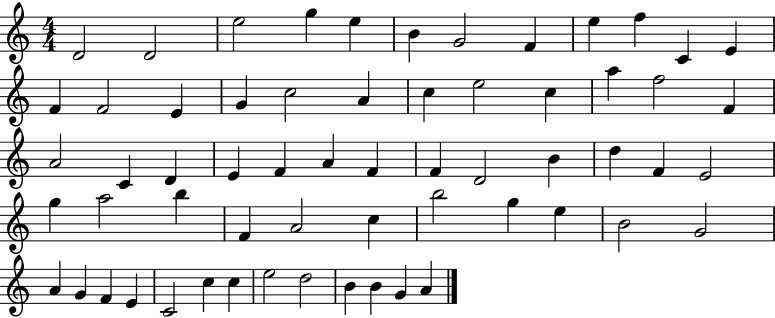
{
  \clef treble
  \numericTimeSignature
  \time 4/4
  \key c \major
  d'2 d'2 | e''2 g''4 e''4 | b'4 g'2 f'4 | e''4 f''4 c'4 e'4 | \break f'4 f'2 e'4 | g'4 c''2 a'4 | c''4 e''2 c''4 | a''4 f''2 f'4 | \break a'2 c'4 d'4 | e'4 f'4 a'4 f'4 | f'4 d'2 b'4 | d''4 f'4 e'2 | \break g''4 a''2 b''4 | f'4 a'2 c''4 | b''2 g''4 e''4 | b'2 g'2 | \break a'4 g'4 f'4 e'4 | c'2 c''4 c''4 | e''2 d''2 | b'4 b'4 g'4 a'4 | \break \bar "|."
}